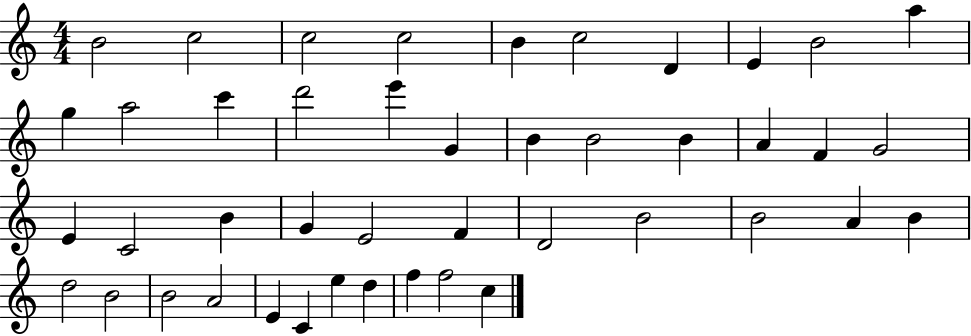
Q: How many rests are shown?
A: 0